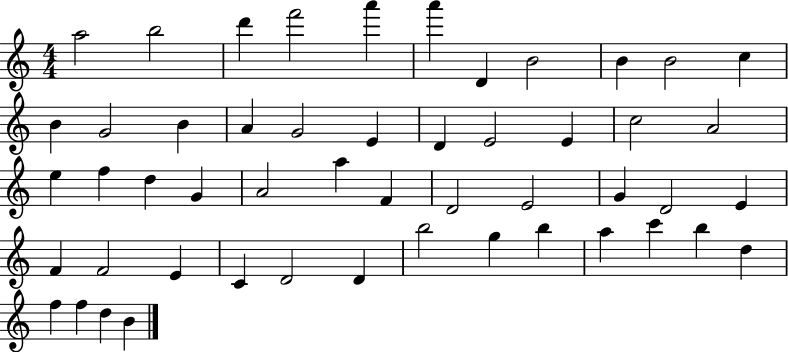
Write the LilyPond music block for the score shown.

{
  \clef treble
  \numericTimeSignature
  \time 4/4
  \key c \major
  a''2 b''2 | d'''4 f'''2 a'''4 | a'''4 d'4 b'2 | b'4 b'2 c''4 | \break b'4 g'2 b'4 | a'4 g'2 e'4 | d'4 e'2 e'4 | c''2 a'2 | \break e''4 f''4 d''4 g'4 | a'2 a''4 f'4 | d'2 e'2 | g'4 d'2 e'4 | \break f'4 f'2 e'4 | c'4 d'2 d'4 | b''2 g''4 b''4 | a''4 c'''4 b''4 d''4 | \break f''4 f''4 d''4 b'4 | \bar "|."
}